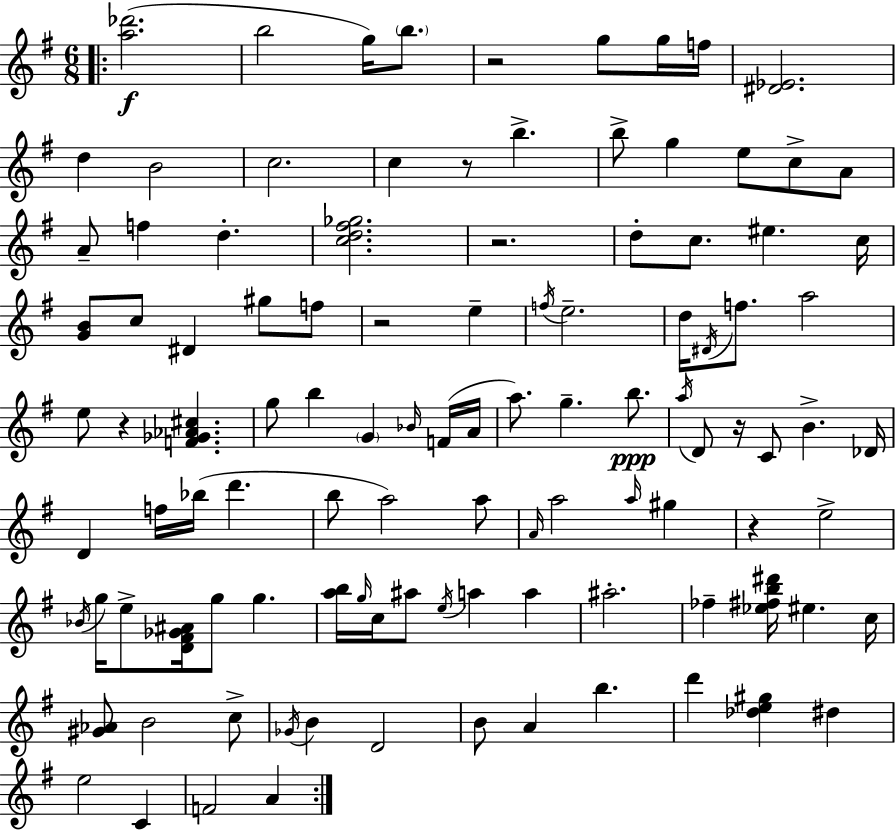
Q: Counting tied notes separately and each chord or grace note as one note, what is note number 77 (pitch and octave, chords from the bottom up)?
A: E5